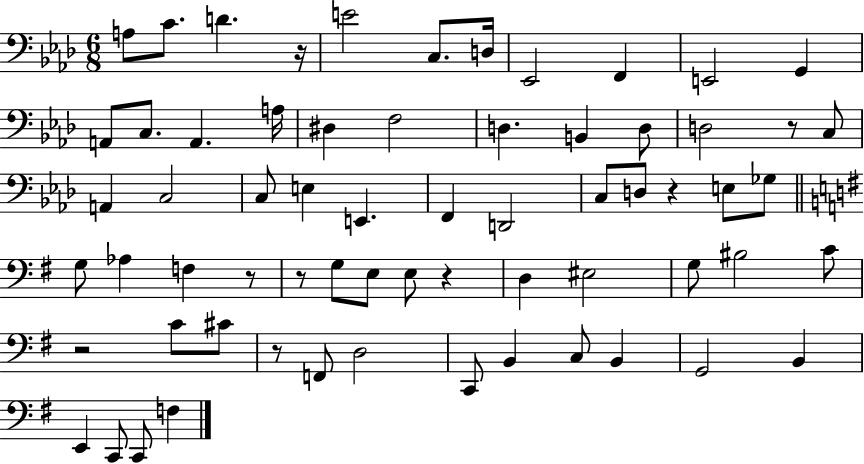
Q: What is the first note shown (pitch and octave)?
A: A3